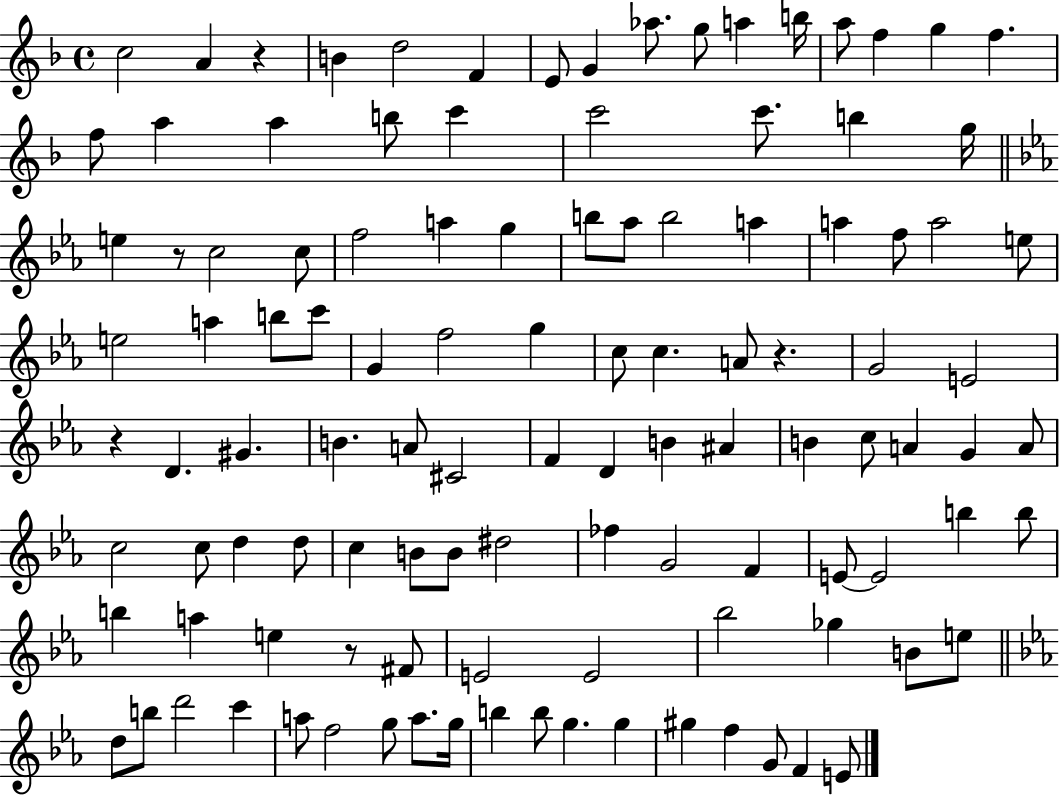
C5/h A4/q R/q B4/q D5/h F4/q E4/e G4/q Ab5/e. G5/e A5/q B5/s A5/e F5/q G5/q F5/q. F5/e A5/q A5/q B5/e C6/q C6/h C6/e. B5/q G5/s E5/q R/e C5/h C5/e F5/h A5/q G5/q B5/e Ab5/e B5/h A5/q A5/q F5/e A5/h E5/e E5/h A5/q B5/e C6/e G4/q F5/h G5/q C5/e C5/q. A4/e R/q. G4/h E4/h R/q D4/q. G#4/q. B4/q. A4/e C#4/h F4/q D4/q B4/q A#4/q B4/q C5/e A4/q G4/q A4/e C5/h C5/e D5/q D5/e C5/q B4/e B4/e D#5/h Fb5/q G4/h F4/q E4/e E4/h B5/q B5/e B5/q A5/q E5/q R/e F#4/e E4/h E4/h Bb5/h Gb5/q B4/e E5/e D5/e B5/e D6/h C6/q A5/e F5/h G5/e A5/e. G5/s B5/q B5/e G5/q. G5/q G#5/q F5/q G4/e F4/q E4/e